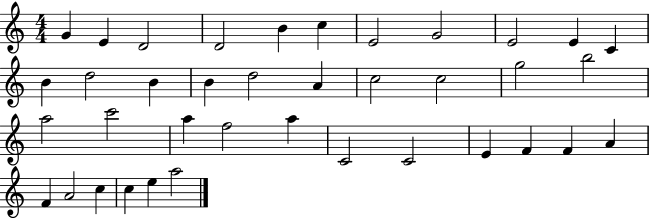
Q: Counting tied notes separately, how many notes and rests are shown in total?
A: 38